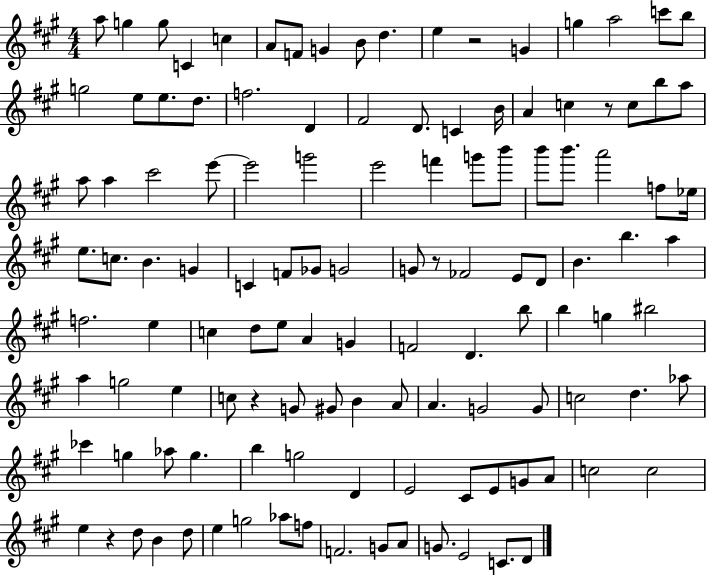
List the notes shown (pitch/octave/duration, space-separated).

A5/e G5/q G5/e C4/q C5/q A4/e F4/e G4/q B4/e D5/q. E5/q R/h G4/q G5/q A5/h C6/e B5/e G5/h E5/e E5/e. D5/e. F5/h. D4/q F#4/h D4/e. C4/q B4/s A4/q C5/q R/e C5/e B5/e A5/e A5/e A5/q C#6/h E6/e E6/h G6/h E6/h F6/q G6/e B6/e B6/e B6/e. A6/h F5/e Eb5/s E5/e. C5/e. B4/q. G4/q C4/q F4/e Gb4/e G4/h G4/e R/e Fb4/h E4/e D4/e B4/q. B5/q. A5/q F5/h. E5/q C5/q D5/e E5/e A4/q G4/q F4/h D4/q. B5/e B5/q G5/q B#5/h A5/q G5/h E5/q C5/e R/q G4/e G#4/e B4/q A4/e A4/q. G4/h G4/e C5/h D5/q. Ab5/e Cb6/q G5/q Ab5/e G5/q. B5/q G5/h D4/q E4/h C#4/e E4/e G4/e A4/e C5/h C5/h E5/q R/q D5/e B4/q D5/e E5/q G5/h Ab5/e F5/e F4/h. G4/e A4/e G4/e. E4/h C4/e. D4/e